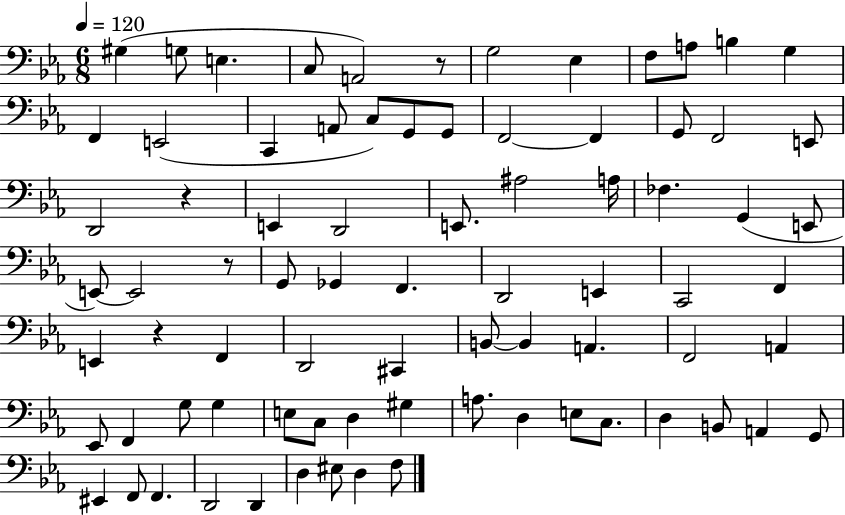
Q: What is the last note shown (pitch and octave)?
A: F3